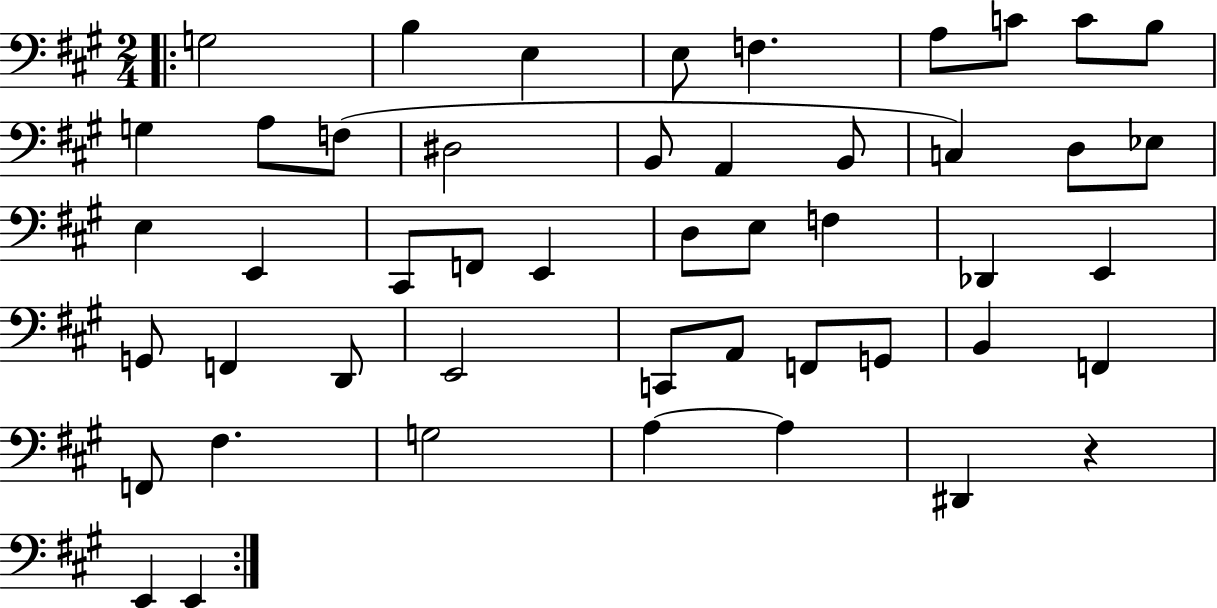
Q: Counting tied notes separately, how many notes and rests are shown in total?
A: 48